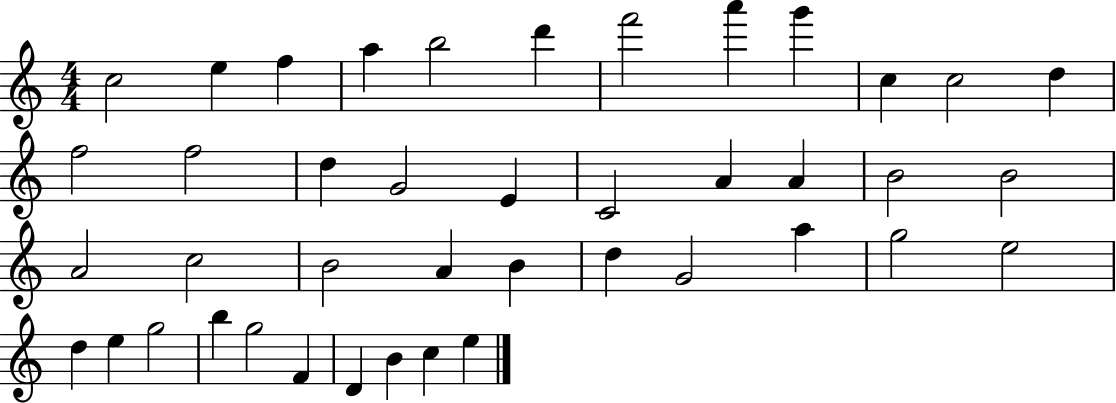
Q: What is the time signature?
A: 4/4